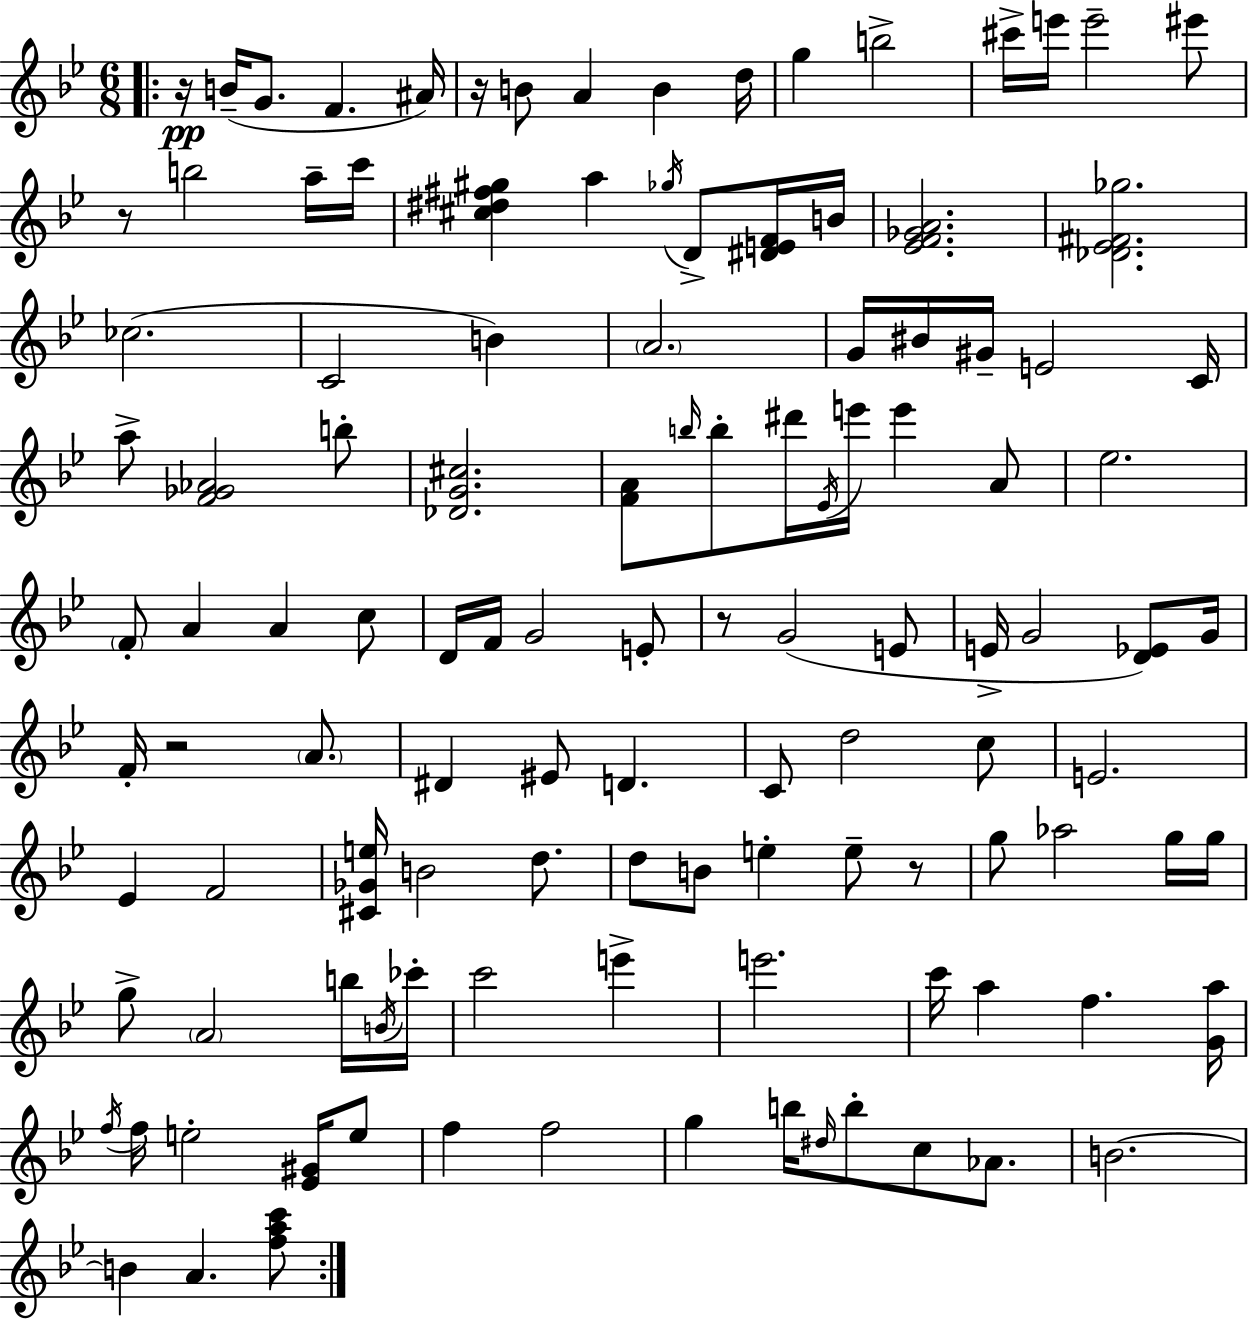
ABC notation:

X:1
T:
M:6/8
L:1/8
K:Bb
|: !pp!z/2 (!tenuto!=B/2 G3/2 F3 ^A/2) | z/2 =B A2 =B2 d/2 | g2 !accent!=b4 | !accent!^c'/2 =e'/2 !tenuto!=e'4 ^e' |
z =b4 !tenuto!a/2 c'/2 | [^c^d^f^g]2 a2 {/_g/2} !accent!=D [^D=E=F]/2 =B/2 | [EF_GA]6 | [_DE^F_g]6 |
(_c6 | C4 =B2) | A6 | G/2 ^B/2 !tenuto!^G/2 =E4 C/2 |
!accent!a [F_G_A]4 .=b | [_DG^c]6 | [FA] {=b/2} .=b ^d'/2 {/E/2} =e'/2 =e'2 A | e6 |
.F A2 A2 c | D/2 F/2 G4 .=E | z (G4 =E | !accent!=E/2 G4 [D_E]) G/2 |
.F/2 z4 A3/2 | ^D2 ^E =D3 | C d4 c | =E6 |
E2 F4 | [^C_G=e]/2 =B4 d3/2 | d =B .=e2 !tenuto!=e z | g _a4 g/2 g/2 |
!accent!g A4 =b/2 {/=B/2} ._c'/2 | c'4 !accent!=e'2 | =e'6 | c'/2 a2 f3 [Ga]/2 |
{/f/2} f/2 .=e4 [_E^G]/2 =e | f2 f4 | g2 =b/2 {^d/2} .=b c _A3/2 | =B6- |
=B2 A3 [fac'] :|